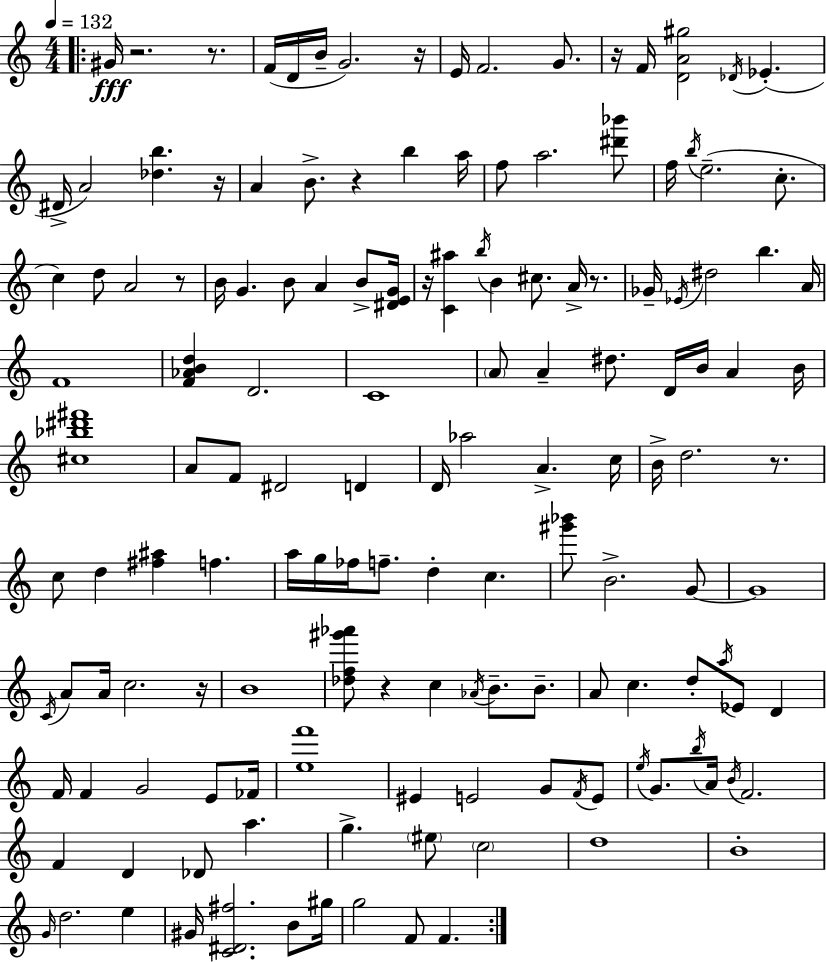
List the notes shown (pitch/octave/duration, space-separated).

G#4/s R/h. R/e. F4/s D4/s B4/s G4/h. R/s E4/s F4/h. G4/e. R/s F4/s [D4,A4,G#5]/h {Db4/s} Eb4/q. D#4/s A4/h [Db5,B5]/q. R/s A4/q B4/e. R/q B5/q A5/s F5/e A5/h. [D#6,Bb6]/e F5/s {B5/s} E5/h. C5/e. C5/q D5/e A4/h R/e B4/s G4/q. B4/e A4/q B4/e [D#4,E4,G4]/s R/s [C4,A#5]/q {B5/s} B4/q C#5/e. A4/s R/e. Gb4/s {Eb4/s} D#5/h B5/q. A4/s F4/w [F4,Ab4,B4,D5]/q D4/h. C4/w A4/e A4/q D#5/e. D4/s B4/s A4/q B4/s [C#5,Bb5,D#6,F#6]/w A4/e F4/e D#4/h D4/q D4/s Ab5/h A4/q. C5/s B4/s D5/h. R/e. C5/e D5/q [F#5,A#5]/q F5/q. A5/s G5/s Fb5/s F5/e. D5/q C5/q. [G#6,Bb6]/e B4/h. G4/e G4/w {C4/s} A4/e A4/s C5/h. R/s B4/w [Db5,F5,G#6,Ab6]/e R/q C5/q {Ab4/s} B4/e. B4/e. A4/e C5/q. D5/e {A5/s} Eb4/e D4/q F4/s F4/q G4/h E4/e Fb4/s [E5,F6]/w E#4/q E4/h G4/e {F4/s} E4/e {E5/s} G4/e. {B5/s} A4/s {B4/s} F4/h. F4/q D4/q Db4/e A5/q. G5/q. E#5/e C5/h D5/w B4/w {G4/s} D5/h. E5/q G#4/s [C4,D#4,F#5]/h. B4/e G#5/s G5/h F4/e F4/q.